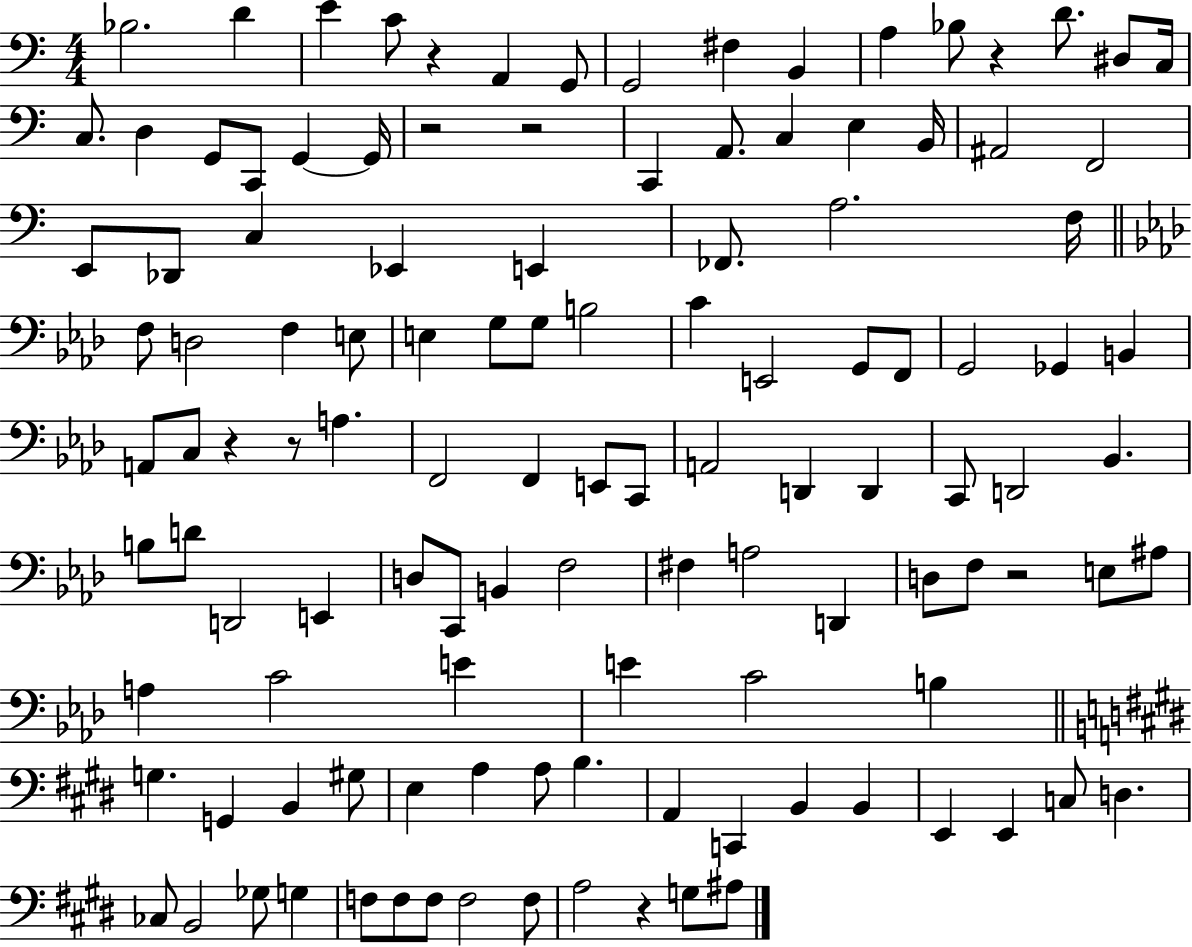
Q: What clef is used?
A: bass